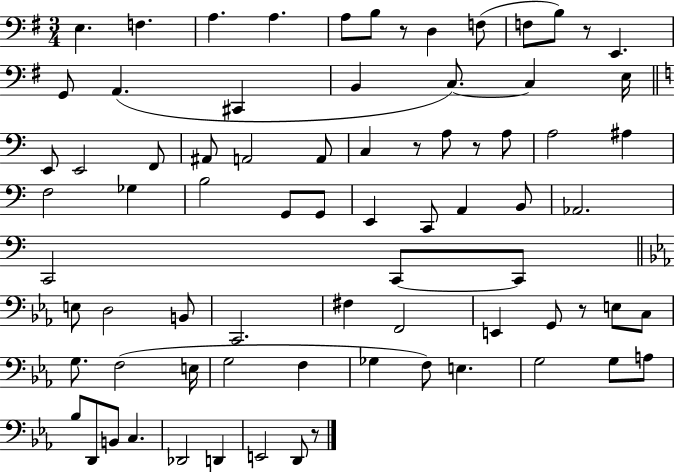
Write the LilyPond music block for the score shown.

{
  \clef bass
  \numericTimeSignature
  \time 3/4
  \key g \major
  e4. f4. | a4. a4. | a8 b8 r8 d4 f8( | f8 b8) r8 e,4. | \break g,8 a,4.( cis,4 | b,4 c8.~) c4 e16 | \bar "||" \break \key c \major e,8 e,2 f,8 | ais,8 a,2 a,8 | c4 r8 a8 r8 a8 | a2 ais4 | \break f2 ges4 | b2 g,8 g,8 | e,4 c,8 a,4 b,8 | aes,2. | \break c,2 c,8~ c,8 | \bar "||" \break \key ees \major e8 d2 b,8 | c,2. | fis4 f,2 | e,4 g,8 r8 e8 c8 | \break g8. f2( e16 | g2 f4 | ges4 f8) e4. | g2 g8 a8 | \break bes8 d,8 b,8 c4. | des,2 d,4 | e,2 d,8 r8 | \bar "|."
}